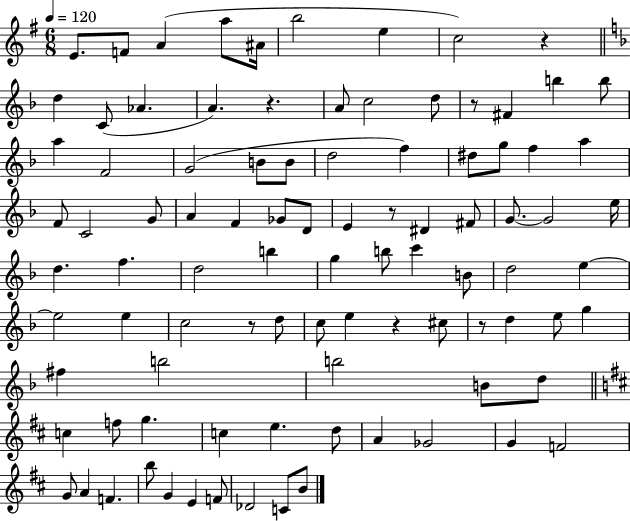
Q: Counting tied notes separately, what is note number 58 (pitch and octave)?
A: E5